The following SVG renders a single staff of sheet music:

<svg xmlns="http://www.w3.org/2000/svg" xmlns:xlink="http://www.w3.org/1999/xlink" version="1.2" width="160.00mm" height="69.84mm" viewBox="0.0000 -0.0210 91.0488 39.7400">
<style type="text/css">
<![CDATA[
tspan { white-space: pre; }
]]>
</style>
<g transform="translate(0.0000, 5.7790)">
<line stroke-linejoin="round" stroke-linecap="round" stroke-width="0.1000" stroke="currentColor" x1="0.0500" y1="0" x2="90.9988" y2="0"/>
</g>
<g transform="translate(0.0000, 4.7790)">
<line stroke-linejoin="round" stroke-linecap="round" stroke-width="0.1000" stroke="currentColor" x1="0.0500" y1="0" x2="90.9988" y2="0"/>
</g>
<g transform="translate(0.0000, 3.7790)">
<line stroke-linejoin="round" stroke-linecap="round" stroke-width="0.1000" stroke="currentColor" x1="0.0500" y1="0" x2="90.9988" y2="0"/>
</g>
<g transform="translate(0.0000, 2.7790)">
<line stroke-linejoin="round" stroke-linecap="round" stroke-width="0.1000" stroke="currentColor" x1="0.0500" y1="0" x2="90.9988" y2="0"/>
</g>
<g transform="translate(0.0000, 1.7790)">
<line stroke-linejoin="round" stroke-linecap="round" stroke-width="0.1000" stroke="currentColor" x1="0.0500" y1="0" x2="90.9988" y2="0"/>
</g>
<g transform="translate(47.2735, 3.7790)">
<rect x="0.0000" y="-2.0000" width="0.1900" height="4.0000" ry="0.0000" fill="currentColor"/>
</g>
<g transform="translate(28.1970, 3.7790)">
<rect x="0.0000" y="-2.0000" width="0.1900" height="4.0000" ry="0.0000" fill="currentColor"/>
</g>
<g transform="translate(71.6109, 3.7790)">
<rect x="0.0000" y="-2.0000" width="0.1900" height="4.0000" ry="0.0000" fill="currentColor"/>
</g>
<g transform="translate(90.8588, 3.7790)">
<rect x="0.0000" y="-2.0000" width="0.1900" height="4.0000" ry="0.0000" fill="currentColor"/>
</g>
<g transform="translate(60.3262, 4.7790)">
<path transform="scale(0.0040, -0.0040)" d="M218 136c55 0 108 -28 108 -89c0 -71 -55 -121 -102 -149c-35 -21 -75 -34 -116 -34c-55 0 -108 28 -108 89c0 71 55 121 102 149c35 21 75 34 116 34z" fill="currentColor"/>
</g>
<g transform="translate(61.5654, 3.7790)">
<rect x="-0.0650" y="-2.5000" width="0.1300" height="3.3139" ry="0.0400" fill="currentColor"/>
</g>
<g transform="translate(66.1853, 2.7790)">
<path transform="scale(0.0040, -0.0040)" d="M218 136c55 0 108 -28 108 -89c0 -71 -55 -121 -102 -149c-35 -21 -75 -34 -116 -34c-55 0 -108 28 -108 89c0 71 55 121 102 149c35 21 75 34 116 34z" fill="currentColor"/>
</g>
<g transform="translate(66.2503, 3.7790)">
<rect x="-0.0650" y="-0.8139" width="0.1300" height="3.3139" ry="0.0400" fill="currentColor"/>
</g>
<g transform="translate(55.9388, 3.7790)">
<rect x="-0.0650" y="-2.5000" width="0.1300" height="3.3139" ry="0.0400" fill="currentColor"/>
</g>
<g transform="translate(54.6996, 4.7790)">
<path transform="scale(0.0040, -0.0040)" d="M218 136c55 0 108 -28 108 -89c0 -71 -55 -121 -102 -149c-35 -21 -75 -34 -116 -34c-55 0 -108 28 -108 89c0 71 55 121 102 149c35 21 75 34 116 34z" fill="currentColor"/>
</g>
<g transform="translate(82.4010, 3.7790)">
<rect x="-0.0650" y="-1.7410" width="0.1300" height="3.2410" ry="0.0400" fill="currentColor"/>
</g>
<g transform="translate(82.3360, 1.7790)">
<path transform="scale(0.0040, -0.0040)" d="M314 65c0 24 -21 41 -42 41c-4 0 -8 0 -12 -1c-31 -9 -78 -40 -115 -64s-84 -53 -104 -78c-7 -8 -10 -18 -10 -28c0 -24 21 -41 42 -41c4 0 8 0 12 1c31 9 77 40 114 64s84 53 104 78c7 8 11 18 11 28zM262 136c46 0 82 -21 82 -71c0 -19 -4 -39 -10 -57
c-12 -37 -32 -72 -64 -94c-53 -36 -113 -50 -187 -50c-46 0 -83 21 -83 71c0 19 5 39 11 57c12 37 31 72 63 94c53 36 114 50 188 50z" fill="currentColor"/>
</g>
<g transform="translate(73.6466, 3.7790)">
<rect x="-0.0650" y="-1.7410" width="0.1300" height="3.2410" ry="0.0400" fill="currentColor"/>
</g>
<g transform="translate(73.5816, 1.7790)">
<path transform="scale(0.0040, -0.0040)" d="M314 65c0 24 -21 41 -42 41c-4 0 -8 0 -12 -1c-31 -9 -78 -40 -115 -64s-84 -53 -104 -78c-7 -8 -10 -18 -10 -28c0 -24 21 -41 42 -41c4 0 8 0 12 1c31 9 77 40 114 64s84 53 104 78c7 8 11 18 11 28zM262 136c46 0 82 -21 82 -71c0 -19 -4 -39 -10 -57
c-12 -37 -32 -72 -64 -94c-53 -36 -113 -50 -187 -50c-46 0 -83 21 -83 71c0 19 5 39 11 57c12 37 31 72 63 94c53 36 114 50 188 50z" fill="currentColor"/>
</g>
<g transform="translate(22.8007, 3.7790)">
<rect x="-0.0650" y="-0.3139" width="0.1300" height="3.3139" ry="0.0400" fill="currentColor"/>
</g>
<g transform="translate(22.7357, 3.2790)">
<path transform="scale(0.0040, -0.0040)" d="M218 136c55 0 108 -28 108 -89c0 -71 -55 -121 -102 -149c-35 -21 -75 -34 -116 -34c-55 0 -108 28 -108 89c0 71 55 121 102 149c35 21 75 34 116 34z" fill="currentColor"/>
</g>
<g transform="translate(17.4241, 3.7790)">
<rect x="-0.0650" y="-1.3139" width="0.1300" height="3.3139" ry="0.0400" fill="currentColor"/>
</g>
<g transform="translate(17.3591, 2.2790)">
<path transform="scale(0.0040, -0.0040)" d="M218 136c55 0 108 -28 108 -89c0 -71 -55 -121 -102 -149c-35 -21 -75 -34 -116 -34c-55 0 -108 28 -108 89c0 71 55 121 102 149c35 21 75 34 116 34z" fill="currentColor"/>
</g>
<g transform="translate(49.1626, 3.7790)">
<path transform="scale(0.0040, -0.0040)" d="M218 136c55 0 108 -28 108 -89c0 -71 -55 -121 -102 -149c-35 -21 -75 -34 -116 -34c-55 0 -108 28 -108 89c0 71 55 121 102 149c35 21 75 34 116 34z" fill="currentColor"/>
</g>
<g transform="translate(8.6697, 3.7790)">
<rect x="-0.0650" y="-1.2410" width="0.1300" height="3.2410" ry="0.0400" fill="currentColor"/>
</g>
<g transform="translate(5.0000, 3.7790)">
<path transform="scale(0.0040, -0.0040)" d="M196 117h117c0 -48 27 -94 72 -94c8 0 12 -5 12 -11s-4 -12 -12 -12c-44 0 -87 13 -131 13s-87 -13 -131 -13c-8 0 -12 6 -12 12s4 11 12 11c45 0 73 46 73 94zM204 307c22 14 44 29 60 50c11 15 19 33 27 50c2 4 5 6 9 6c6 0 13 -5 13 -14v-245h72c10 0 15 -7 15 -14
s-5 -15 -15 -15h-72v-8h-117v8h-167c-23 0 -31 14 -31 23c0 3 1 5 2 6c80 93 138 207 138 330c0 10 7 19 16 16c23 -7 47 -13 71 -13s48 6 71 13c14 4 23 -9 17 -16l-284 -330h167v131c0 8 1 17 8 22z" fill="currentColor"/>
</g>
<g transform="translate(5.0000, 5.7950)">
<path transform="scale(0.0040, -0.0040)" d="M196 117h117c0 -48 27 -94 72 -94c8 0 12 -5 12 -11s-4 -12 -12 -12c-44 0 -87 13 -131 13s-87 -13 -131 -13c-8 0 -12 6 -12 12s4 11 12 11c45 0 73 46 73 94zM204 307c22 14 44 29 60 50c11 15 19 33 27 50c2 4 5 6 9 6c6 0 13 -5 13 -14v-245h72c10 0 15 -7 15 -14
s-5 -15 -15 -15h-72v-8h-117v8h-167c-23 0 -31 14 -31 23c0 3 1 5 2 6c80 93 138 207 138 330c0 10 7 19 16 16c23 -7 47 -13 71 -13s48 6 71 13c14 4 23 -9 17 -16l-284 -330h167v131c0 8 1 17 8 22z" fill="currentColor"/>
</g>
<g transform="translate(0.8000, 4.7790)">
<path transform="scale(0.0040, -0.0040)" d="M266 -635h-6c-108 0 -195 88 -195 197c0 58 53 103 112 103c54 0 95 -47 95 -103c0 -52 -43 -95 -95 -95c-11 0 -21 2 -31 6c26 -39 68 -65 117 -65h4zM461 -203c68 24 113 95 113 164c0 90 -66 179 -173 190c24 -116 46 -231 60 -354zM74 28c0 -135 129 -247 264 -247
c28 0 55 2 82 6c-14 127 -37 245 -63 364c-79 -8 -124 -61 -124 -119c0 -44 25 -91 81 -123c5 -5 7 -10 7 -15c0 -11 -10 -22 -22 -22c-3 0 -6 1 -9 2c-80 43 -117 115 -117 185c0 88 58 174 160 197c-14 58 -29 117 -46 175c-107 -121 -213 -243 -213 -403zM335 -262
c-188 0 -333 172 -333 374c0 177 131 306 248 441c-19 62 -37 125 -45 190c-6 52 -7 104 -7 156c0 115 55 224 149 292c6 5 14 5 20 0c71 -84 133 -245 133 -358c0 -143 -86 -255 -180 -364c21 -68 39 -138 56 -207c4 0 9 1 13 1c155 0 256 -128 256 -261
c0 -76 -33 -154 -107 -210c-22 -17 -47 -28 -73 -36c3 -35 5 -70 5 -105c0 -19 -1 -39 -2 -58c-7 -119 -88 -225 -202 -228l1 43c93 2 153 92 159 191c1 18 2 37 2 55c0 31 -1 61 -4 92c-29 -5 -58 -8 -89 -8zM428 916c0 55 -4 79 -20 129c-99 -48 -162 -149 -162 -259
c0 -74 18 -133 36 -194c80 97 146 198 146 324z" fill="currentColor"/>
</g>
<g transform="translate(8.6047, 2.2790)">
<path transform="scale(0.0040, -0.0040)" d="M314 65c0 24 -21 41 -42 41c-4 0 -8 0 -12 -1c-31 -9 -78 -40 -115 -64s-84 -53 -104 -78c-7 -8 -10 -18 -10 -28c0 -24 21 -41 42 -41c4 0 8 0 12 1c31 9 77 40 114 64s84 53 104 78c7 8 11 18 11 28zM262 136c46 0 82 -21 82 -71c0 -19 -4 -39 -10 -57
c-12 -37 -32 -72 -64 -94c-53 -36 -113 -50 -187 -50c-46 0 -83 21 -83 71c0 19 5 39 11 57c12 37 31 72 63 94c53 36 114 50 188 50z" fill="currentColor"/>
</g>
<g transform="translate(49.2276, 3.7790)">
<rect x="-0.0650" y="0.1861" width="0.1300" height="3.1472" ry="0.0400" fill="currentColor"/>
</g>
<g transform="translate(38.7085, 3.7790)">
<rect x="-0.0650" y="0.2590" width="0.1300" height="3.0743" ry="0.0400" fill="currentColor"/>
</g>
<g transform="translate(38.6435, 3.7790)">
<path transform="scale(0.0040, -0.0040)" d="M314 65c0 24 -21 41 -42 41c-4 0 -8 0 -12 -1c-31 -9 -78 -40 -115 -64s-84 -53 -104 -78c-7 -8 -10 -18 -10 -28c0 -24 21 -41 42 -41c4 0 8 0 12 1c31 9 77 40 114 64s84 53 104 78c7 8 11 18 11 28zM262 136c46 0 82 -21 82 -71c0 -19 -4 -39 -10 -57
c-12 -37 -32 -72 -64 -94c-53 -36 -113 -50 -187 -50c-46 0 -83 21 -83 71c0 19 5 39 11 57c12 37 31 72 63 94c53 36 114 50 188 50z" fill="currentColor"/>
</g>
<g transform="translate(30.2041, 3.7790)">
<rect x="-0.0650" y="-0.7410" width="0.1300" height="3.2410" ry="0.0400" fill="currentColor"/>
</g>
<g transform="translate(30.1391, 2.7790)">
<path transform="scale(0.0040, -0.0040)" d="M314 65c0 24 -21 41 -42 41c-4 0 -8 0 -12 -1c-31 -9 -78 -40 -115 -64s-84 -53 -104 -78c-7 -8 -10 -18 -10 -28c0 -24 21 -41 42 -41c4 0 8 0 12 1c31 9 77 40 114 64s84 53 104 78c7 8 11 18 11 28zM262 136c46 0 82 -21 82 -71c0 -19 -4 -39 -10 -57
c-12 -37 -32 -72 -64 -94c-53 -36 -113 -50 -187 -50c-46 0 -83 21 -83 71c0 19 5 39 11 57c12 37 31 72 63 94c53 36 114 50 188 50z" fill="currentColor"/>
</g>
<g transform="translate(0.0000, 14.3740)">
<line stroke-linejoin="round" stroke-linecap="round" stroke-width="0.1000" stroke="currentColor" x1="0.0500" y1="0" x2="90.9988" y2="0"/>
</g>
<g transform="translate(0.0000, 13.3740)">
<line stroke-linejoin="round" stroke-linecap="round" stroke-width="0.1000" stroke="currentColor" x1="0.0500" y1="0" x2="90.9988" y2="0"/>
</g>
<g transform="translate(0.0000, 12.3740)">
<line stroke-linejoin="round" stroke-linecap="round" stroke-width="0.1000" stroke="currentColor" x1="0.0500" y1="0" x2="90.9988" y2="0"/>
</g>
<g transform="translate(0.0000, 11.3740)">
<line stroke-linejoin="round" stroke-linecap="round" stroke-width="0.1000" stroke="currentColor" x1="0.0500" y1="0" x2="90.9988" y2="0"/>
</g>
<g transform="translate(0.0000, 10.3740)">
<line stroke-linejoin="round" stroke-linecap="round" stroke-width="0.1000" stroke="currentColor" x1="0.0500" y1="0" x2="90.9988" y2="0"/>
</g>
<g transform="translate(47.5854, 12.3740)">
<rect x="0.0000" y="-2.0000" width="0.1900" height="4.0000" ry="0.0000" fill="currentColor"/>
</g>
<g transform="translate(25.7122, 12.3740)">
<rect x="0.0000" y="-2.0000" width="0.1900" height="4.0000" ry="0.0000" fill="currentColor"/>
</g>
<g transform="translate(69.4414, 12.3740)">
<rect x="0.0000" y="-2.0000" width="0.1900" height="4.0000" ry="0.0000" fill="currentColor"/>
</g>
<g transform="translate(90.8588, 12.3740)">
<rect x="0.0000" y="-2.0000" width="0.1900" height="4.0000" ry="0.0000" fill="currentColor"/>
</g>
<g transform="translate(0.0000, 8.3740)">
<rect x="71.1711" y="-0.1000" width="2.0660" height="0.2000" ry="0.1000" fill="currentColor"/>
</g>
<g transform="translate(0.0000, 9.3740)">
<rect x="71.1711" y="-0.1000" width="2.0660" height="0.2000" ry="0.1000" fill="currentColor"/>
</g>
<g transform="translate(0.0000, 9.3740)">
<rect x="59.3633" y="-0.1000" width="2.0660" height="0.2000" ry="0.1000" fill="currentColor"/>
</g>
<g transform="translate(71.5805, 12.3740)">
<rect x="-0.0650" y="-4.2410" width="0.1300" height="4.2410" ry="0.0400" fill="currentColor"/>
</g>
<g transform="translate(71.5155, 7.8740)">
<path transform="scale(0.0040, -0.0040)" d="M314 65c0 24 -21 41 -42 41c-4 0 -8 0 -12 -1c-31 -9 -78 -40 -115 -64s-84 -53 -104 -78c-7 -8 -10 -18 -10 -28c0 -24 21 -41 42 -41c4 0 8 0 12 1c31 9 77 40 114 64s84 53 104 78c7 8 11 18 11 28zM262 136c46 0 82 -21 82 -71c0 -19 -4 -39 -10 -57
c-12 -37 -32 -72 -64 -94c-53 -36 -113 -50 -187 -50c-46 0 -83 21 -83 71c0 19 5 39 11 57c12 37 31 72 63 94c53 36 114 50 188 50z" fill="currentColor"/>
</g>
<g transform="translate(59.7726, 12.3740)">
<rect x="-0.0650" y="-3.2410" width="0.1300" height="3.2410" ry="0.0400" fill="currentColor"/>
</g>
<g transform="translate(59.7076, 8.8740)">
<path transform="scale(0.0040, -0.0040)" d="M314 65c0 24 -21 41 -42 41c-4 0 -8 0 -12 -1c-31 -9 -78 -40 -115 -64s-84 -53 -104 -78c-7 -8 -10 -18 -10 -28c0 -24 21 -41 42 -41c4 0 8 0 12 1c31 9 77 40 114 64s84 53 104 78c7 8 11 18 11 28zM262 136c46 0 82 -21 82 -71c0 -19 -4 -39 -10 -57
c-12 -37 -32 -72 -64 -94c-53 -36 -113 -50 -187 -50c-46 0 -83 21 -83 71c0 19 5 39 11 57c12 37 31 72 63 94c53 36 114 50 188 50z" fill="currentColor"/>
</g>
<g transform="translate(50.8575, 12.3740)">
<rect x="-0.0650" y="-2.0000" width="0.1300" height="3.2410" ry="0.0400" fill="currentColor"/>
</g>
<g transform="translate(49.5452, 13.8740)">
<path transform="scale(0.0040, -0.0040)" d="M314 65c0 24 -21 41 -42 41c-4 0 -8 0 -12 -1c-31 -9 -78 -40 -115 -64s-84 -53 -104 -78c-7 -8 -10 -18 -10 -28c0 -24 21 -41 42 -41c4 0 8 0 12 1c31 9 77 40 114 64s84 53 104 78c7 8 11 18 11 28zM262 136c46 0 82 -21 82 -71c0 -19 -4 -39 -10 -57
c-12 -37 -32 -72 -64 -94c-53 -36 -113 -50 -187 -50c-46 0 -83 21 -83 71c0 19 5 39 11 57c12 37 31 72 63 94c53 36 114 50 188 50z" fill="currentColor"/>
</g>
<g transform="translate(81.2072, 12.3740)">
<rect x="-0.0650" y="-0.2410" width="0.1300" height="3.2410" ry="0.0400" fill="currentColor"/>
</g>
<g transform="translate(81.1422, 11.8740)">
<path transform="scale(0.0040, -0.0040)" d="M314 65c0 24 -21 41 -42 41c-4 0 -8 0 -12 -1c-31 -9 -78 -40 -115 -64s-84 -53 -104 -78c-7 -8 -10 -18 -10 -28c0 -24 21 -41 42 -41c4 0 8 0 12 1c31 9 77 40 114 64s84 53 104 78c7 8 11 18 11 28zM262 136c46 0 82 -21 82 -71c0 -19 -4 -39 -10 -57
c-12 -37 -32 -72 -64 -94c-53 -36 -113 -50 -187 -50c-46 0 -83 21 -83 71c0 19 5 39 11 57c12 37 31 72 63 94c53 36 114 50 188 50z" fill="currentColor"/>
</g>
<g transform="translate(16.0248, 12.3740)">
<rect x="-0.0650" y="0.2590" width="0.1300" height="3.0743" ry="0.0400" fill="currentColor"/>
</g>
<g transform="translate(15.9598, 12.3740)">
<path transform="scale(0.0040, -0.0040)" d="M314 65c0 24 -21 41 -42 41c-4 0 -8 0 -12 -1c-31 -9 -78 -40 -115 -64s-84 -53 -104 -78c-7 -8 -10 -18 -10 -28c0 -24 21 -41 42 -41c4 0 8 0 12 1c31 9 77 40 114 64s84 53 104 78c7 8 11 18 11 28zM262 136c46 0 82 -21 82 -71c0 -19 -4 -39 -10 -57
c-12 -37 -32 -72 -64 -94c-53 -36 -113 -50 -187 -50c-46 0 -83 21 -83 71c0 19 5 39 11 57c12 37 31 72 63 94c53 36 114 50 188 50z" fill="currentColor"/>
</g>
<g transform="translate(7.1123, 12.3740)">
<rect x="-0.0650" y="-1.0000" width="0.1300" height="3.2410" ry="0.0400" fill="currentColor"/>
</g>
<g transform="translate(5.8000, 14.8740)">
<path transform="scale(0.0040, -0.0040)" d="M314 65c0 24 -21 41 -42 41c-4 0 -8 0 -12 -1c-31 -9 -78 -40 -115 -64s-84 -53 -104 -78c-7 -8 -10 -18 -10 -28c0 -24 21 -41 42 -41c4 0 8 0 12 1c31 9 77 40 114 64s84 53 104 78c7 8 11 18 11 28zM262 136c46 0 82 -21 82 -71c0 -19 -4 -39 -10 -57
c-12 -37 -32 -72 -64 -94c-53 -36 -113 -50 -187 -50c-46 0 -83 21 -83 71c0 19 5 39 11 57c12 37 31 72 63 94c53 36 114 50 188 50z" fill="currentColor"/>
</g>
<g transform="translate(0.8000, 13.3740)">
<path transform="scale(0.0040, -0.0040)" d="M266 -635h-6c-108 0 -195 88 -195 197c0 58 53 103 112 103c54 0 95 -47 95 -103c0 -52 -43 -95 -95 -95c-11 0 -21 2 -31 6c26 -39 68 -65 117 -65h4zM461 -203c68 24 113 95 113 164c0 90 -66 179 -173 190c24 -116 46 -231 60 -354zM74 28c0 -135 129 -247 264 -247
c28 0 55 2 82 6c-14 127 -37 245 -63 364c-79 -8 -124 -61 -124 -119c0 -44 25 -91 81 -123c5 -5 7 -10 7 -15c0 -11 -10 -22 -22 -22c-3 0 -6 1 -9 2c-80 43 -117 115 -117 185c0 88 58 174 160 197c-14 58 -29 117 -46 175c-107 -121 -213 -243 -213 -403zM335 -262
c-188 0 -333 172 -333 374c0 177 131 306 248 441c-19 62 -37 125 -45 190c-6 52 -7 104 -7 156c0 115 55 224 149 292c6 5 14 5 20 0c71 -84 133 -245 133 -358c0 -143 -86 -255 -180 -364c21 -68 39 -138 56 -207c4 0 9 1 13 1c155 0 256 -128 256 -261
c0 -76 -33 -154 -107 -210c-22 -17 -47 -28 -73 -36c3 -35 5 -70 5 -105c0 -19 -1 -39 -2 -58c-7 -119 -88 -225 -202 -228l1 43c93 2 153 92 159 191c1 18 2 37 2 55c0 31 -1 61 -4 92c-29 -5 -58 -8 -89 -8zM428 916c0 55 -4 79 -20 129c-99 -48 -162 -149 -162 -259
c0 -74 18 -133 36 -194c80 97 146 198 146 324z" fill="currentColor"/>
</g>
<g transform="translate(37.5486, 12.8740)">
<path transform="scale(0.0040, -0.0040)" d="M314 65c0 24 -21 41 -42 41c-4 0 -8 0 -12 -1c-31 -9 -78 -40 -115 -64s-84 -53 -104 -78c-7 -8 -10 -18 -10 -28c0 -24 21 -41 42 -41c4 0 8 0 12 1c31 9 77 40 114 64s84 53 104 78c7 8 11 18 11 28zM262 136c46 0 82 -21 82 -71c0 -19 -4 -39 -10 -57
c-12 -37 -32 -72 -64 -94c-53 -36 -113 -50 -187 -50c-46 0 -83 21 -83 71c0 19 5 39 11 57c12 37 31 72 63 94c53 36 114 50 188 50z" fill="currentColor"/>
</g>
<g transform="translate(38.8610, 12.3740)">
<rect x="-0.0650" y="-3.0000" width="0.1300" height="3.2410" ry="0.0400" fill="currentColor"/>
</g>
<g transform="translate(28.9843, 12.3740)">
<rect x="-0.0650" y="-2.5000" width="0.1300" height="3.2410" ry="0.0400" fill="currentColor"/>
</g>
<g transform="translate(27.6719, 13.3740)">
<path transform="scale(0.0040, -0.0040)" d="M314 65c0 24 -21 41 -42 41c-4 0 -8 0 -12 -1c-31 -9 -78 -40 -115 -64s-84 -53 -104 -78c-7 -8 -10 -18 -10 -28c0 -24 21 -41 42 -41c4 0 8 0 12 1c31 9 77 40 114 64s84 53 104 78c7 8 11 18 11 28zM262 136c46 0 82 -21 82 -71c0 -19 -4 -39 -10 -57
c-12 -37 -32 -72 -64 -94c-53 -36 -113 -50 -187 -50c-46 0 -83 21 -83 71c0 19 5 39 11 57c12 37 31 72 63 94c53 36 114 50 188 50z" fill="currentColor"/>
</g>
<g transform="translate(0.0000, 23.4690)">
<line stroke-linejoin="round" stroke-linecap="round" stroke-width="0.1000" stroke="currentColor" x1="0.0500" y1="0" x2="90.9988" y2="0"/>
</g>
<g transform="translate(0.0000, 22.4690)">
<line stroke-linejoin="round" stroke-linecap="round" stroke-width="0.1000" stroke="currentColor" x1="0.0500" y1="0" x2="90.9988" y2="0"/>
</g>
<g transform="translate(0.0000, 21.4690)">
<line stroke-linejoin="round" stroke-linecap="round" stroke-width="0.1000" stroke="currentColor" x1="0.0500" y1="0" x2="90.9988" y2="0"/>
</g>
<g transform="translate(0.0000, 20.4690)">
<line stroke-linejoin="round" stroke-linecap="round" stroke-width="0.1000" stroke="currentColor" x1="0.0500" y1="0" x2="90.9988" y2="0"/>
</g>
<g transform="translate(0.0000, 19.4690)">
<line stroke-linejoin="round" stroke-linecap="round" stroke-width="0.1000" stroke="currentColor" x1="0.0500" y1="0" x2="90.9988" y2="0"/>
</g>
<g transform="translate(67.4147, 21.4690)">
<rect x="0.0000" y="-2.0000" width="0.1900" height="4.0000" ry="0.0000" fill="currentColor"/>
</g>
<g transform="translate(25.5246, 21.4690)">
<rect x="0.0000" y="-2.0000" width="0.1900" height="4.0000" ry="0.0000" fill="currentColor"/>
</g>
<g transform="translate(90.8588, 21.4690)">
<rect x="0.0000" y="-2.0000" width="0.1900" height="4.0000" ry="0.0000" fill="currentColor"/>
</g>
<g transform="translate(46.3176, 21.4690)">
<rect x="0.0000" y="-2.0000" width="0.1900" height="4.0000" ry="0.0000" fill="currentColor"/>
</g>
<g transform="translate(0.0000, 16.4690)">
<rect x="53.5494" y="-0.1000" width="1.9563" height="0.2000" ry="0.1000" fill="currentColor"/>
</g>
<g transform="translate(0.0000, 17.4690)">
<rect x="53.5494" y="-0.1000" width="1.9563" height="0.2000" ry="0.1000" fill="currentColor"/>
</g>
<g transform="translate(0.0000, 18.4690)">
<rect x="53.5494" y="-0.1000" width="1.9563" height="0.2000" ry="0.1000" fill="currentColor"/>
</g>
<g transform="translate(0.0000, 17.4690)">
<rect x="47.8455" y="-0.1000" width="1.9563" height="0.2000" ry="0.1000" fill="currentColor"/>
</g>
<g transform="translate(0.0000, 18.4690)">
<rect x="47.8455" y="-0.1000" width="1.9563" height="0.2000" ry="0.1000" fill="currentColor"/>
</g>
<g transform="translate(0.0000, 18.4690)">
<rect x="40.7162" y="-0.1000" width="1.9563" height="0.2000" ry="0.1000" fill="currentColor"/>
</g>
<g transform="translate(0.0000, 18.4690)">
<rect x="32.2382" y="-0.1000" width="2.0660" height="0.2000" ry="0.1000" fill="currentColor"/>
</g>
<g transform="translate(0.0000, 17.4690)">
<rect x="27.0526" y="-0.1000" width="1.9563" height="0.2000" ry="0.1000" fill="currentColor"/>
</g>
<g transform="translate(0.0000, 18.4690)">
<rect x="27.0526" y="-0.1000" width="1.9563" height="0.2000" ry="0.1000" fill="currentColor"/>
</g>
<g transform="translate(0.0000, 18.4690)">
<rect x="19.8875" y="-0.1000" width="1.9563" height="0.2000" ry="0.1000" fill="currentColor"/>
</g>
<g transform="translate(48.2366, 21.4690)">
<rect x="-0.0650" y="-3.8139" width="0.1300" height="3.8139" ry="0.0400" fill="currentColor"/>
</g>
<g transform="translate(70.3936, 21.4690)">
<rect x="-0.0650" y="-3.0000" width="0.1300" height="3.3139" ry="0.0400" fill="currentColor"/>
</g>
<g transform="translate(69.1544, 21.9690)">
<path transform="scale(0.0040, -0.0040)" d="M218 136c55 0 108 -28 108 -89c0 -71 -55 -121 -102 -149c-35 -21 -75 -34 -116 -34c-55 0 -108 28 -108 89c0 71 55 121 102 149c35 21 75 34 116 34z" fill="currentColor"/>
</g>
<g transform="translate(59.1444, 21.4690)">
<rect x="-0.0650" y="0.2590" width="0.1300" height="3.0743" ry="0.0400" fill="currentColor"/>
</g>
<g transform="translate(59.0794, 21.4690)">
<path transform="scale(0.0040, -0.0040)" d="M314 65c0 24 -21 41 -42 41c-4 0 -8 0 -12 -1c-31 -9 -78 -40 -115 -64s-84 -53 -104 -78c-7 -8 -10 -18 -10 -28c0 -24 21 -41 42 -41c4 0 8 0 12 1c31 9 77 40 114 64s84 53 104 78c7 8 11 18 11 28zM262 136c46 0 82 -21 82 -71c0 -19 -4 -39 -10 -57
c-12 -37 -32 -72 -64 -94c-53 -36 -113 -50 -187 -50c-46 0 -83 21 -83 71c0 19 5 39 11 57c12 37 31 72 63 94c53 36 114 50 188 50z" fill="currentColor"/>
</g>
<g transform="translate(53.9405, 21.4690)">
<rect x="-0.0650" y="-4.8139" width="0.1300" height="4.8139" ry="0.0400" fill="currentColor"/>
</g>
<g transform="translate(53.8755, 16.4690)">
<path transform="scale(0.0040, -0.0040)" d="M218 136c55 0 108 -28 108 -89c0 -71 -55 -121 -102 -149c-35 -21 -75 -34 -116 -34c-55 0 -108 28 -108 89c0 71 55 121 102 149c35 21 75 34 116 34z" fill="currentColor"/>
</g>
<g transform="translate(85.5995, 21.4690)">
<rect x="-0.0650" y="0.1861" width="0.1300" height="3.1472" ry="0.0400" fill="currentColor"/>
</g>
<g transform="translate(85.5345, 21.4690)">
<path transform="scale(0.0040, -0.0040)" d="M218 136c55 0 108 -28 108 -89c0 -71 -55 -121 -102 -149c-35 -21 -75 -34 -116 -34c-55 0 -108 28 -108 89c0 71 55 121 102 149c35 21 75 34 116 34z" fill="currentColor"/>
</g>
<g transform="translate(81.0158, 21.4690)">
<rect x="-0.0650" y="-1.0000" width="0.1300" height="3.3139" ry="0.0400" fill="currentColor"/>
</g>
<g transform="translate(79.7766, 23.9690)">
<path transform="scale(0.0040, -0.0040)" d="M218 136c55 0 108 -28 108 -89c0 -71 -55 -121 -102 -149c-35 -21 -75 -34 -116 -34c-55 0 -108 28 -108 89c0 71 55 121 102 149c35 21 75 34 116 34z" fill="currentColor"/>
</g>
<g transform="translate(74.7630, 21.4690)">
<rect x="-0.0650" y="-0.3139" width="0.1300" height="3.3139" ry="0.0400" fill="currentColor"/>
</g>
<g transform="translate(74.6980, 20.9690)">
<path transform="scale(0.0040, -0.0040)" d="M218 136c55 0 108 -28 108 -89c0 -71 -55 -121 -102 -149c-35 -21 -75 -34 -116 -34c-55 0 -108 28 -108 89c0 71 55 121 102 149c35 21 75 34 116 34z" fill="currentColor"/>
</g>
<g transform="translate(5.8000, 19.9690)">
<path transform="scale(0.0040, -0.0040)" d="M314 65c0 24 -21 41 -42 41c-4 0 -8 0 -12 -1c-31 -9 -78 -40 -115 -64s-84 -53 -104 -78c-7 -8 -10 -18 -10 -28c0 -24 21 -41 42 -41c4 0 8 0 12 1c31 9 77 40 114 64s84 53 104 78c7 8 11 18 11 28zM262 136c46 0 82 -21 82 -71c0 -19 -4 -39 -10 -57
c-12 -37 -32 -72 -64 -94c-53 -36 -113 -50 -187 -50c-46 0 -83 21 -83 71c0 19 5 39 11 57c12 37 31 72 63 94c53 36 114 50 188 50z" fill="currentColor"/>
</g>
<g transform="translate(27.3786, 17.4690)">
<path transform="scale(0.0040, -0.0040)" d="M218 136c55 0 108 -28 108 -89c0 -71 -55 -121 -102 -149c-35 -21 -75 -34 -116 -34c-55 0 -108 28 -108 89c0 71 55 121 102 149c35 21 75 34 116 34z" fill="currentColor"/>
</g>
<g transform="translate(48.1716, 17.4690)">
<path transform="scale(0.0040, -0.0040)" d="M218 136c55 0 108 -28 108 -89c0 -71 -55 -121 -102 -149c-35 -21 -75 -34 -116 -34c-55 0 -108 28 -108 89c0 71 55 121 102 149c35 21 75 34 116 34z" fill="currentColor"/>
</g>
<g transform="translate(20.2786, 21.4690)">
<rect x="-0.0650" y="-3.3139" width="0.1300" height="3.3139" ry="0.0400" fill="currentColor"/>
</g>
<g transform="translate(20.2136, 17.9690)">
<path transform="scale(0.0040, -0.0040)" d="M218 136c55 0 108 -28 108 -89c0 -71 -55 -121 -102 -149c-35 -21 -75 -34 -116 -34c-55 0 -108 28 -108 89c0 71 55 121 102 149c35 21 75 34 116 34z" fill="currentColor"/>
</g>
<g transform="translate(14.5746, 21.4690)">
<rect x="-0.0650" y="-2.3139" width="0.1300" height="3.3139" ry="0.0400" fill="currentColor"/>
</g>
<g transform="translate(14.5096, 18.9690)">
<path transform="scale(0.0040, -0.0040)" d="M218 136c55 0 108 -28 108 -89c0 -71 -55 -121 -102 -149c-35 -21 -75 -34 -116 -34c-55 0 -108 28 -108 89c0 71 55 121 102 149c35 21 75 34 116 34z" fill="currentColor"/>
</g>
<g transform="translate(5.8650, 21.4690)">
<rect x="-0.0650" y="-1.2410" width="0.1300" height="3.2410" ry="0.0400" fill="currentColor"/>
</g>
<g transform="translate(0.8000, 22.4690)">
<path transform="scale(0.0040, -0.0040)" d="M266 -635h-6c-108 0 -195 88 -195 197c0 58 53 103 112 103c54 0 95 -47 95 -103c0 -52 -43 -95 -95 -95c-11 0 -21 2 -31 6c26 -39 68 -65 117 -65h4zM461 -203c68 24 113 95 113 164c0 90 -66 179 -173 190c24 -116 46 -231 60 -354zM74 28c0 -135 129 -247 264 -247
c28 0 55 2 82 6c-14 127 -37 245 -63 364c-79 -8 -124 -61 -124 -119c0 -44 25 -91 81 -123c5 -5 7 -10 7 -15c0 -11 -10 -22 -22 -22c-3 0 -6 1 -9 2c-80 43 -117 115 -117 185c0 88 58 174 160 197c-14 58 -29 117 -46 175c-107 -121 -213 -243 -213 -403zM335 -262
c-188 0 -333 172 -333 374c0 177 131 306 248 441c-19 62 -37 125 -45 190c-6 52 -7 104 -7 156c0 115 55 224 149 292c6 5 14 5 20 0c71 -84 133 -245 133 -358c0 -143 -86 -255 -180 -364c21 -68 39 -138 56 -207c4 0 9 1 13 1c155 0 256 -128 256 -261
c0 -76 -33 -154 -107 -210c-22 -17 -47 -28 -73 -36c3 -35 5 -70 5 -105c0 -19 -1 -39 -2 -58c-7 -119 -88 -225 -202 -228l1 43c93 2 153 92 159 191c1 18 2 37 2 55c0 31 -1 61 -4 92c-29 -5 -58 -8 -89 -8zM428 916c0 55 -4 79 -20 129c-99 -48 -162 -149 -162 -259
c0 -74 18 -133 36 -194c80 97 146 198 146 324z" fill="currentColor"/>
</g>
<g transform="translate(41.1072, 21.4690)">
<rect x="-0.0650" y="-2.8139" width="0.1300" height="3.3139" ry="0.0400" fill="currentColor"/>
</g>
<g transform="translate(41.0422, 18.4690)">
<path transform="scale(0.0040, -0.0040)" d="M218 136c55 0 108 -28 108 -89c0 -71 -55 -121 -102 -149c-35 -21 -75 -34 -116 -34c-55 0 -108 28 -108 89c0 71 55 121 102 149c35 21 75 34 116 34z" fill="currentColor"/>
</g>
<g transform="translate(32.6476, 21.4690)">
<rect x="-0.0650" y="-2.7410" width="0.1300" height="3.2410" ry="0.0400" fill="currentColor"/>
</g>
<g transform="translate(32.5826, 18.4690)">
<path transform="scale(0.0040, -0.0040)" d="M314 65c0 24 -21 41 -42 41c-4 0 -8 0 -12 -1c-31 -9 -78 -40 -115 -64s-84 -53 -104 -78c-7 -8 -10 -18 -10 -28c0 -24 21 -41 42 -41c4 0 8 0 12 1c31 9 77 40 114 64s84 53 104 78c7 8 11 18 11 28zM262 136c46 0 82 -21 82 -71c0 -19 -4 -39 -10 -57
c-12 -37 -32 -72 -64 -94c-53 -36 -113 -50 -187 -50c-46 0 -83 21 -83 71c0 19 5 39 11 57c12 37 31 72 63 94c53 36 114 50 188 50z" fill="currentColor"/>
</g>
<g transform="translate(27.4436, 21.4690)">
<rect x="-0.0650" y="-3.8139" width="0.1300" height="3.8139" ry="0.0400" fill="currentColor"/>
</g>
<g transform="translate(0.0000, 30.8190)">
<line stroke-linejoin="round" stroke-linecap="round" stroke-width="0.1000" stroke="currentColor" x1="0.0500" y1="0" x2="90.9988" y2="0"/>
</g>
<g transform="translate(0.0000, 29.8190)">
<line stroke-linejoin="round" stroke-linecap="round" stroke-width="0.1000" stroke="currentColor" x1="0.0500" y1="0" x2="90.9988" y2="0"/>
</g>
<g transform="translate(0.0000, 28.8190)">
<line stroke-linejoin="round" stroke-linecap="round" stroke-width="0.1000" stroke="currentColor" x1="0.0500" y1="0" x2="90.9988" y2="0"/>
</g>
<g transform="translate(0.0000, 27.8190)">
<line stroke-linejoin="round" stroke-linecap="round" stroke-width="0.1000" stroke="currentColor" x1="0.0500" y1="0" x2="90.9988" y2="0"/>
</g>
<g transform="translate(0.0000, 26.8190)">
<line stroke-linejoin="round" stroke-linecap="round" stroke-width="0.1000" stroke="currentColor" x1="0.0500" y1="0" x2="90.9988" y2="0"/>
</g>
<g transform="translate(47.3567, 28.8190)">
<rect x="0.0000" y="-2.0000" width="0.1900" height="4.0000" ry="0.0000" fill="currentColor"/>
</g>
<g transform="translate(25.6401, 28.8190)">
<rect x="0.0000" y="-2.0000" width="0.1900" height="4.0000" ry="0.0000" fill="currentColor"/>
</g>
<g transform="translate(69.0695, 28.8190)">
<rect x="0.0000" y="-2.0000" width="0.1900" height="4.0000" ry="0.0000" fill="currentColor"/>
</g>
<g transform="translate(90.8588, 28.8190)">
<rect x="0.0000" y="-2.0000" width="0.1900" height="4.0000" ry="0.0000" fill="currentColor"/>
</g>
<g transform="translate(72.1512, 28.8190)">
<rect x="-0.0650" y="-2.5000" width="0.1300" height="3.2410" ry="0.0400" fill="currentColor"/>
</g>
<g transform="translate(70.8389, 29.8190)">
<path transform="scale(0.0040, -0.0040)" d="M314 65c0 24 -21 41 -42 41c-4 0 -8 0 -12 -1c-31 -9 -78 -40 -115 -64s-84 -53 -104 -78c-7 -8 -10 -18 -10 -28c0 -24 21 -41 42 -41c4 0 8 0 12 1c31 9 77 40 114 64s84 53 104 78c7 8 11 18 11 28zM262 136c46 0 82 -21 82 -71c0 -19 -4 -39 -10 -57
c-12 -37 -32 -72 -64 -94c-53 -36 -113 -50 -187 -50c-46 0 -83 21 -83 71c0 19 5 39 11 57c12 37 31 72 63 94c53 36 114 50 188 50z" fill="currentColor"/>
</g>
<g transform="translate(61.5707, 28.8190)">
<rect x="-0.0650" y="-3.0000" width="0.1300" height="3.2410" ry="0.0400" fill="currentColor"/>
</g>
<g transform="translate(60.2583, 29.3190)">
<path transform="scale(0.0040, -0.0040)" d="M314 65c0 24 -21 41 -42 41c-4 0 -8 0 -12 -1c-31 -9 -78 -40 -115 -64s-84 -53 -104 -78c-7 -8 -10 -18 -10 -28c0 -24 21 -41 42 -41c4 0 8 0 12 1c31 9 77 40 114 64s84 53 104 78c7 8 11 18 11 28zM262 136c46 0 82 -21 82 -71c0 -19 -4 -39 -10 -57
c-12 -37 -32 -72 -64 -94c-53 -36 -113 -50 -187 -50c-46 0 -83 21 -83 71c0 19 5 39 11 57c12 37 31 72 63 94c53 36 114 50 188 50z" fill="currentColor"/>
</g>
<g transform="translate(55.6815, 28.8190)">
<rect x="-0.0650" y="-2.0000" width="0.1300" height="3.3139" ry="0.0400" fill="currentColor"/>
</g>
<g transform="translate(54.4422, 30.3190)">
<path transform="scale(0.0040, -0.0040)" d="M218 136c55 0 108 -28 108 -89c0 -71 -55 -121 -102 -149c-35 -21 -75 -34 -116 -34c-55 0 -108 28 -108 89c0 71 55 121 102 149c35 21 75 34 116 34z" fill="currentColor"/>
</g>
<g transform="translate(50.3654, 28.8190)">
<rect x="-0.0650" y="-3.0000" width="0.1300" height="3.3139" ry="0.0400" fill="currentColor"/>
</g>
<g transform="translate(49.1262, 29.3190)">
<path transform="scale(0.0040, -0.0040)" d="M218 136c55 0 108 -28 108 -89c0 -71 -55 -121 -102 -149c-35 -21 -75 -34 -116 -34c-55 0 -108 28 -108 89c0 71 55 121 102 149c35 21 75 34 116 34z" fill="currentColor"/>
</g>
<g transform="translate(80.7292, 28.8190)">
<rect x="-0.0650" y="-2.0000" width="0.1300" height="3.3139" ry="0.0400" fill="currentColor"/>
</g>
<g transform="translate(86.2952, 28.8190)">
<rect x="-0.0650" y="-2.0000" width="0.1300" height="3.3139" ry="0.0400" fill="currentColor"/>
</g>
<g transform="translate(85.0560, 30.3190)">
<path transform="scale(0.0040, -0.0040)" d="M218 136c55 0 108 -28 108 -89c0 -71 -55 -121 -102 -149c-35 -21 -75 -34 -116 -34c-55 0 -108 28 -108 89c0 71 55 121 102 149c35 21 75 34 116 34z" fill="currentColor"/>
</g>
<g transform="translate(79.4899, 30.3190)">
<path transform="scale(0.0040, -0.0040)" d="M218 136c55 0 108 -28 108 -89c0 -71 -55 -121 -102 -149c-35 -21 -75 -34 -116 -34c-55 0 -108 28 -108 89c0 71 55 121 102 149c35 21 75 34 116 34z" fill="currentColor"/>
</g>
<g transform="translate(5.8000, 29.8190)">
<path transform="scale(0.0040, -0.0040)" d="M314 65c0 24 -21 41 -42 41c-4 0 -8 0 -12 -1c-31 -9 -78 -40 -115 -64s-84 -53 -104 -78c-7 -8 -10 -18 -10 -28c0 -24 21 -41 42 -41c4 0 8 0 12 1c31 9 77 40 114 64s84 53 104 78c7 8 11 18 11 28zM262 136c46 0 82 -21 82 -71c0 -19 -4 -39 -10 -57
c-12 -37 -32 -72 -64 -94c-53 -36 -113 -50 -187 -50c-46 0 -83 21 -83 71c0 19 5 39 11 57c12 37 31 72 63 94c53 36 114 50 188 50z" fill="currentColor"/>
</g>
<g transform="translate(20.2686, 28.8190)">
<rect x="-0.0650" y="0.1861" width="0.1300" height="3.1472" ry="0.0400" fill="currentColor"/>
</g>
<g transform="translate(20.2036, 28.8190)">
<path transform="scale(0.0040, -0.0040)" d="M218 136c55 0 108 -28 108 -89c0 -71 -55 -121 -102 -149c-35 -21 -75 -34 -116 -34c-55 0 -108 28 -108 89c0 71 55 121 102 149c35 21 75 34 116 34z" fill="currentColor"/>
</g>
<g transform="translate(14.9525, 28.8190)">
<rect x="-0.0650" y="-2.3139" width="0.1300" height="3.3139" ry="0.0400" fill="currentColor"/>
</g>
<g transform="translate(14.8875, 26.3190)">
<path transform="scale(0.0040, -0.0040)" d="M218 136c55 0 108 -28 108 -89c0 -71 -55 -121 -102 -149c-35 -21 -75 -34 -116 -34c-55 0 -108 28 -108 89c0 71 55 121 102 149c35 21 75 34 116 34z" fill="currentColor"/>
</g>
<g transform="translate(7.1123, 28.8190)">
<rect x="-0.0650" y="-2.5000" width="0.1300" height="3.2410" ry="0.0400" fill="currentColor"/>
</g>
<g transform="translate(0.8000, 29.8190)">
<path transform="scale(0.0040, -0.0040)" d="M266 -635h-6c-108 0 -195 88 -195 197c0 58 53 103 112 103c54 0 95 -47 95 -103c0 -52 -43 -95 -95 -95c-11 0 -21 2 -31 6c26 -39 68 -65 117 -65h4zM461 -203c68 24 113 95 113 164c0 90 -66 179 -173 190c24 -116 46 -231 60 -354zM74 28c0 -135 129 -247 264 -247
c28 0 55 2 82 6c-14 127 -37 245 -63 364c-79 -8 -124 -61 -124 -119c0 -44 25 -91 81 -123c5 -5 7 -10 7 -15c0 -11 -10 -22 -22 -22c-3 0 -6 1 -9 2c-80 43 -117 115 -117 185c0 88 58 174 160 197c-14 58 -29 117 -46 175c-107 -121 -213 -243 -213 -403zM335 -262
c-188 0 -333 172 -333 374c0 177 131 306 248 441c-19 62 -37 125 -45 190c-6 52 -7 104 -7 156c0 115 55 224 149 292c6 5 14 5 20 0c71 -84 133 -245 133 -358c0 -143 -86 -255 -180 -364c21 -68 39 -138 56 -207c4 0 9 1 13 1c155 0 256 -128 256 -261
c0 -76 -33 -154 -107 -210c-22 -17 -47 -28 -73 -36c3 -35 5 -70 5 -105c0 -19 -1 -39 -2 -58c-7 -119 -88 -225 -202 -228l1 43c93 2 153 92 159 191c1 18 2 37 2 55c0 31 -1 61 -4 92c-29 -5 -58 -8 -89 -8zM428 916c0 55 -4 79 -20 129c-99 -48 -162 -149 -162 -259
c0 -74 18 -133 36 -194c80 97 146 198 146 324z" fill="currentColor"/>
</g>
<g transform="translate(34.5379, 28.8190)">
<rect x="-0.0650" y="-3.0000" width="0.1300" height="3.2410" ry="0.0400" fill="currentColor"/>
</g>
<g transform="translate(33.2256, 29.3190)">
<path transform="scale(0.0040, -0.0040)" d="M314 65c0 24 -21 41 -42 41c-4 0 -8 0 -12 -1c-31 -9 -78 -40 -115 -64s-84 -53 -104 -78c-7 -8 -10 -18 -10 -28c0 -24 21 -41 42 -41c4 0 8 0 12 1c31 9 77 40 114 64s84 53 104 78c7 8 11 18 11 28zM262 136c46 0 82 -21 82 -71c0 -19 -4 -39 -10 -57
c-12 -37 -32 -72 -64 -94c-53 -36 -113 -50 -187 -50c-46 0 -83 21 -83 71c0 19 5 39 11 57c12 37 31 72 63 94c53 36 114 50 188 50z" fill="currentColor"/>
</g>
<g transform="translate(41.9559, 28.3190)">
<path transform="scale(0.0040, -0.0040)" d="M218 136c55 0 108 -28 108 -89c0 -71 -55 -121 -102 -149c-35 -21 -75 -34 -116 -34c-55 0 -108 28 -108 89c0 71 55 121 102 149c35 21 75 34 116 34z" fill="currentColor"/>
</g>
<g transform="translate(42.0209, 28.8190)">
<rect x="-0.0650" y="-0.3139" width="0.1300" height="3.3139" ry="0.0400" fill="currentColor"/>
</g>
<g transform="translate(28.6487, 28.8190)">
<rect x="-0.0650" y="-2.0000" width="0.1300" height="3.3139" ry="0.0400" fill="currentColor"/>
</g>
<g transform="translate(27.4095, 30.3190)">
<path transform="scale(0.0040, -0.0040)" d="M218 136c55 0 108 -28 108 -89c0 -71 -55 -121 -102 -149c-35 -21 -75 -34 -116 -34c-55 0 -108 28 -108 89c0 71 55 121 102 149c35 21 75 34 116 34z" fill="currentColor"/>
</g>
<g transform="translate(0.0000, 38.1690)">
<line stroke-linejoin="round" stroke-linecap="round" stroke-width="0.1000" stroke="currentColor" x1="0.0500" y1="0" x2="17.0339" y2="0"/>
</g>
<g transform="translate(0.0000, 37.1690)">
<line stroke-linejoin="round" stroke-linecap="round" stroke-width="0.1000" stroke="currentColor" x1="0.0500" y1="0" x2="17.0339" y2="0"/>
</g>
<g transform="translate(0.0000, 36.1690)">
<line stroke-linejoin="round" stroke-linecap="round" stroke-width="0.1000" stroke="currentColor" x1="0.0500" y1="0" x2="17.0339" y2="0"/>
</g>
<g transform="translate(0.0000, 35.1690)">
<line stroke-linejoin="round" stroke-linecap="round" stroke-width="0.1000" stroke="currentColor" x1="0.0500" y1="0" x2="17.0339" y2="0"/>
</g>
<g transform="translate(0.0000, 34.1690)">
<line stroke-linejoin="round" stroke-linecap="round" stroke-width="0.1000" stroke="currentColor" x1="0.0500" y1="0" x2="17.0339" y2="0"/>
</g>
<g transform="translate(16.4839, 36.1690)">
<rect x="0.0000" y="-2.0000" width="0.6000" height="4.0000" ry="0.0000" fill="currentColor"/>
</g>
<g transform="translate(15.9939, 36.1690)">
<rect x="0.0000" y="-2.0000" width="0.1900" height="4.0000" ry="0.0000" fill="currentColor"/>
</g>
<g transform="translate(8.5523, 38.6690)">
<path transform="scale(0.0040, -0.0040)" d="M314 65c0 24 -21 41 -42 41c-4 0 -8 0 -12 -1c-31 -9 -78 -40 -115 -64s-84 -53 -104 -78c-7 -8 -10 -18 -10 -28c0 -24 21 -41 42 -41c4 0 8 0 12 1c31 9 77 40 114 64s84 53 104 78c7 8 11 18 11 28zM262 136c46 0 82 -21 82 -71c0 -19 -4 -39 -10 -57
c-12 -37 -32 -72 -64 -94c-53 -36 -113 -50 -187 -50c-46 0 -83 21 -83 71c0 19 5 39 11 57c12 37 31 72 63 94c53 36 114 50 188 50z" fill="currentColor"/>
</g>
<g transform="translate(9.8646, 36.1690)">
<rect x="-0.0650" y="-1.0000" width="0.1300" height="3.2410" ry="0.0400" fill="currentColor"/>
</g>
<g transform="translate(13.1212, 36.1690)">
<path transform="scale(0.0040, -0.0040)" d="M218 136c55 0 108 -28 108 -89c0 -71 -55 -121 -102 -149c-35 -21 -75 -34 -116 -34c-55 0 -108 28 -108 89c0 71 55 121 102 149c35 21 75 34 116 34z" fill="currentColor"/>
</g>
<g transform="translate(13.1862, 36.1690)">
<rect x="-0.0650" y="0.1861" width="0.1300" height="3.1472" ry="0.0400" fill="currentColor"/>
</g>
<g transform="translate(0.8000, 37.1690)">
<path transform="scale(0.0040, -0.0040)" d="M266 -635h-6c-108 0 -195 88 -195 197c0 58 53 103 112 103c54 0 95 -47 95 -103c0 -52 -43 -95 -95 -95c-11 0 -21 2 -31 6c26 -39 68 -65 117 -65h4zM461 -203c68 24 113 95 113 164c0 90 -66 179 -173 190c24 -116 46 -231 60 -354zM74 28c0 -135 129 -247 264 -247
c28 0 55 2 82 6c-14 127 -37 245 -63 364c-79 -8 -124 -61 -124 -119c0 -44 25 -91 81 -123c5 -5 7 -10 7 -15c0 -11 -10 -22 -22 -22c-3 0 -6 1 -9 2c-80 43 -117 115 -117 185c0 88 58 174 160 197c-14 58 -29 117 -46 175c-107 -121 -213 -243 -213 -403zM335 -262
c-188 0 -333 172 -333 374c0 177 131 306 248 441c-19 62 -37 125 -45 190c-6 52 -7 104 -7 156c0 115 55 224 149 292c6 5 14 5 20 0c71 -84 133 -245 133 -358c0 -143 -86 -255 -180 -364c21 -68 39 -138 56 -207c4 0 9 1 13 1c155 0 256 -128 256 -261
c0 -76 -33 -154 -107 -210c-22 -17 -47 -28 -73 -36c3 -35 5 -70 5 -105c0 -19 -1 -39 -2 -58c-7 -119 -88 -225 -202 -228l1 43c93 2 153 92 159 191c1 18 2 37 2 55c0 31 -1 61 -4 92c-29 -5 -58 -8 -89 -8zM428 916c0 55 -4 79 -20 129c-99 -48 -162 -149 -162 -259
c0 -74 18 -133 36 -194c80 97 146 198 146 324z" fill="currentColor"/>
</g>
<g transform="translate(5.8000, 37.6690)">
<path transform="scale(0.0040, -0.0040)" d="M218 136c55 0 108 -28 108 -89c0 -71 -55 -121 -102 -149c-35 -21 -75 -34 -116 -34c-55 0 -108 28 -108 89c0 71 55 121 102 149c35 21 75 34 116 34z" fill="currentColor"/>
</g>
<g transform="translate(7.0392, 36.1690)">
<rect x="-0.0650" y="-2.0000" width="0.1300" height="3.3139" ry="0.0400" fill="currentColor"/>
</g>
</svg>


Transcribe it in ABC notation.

X:1
T:
M:4/4
L:1/8
K:C
e4 e2 c2 | d4 B4 | B2 G2 G2 d2 | f4 f4 |
D4 B4 | G4 A4 | F4 b4 | d'4 c4 |
e4 g2 b2 | c'2 a4 a2 | c'2 e'2 B4 | A2 c2 D2 B2 |
G4 g2 B2 | F2 A4 c2 | A2 F2 A4 | G4 F2 F2 |
F2 D4 B2 |]